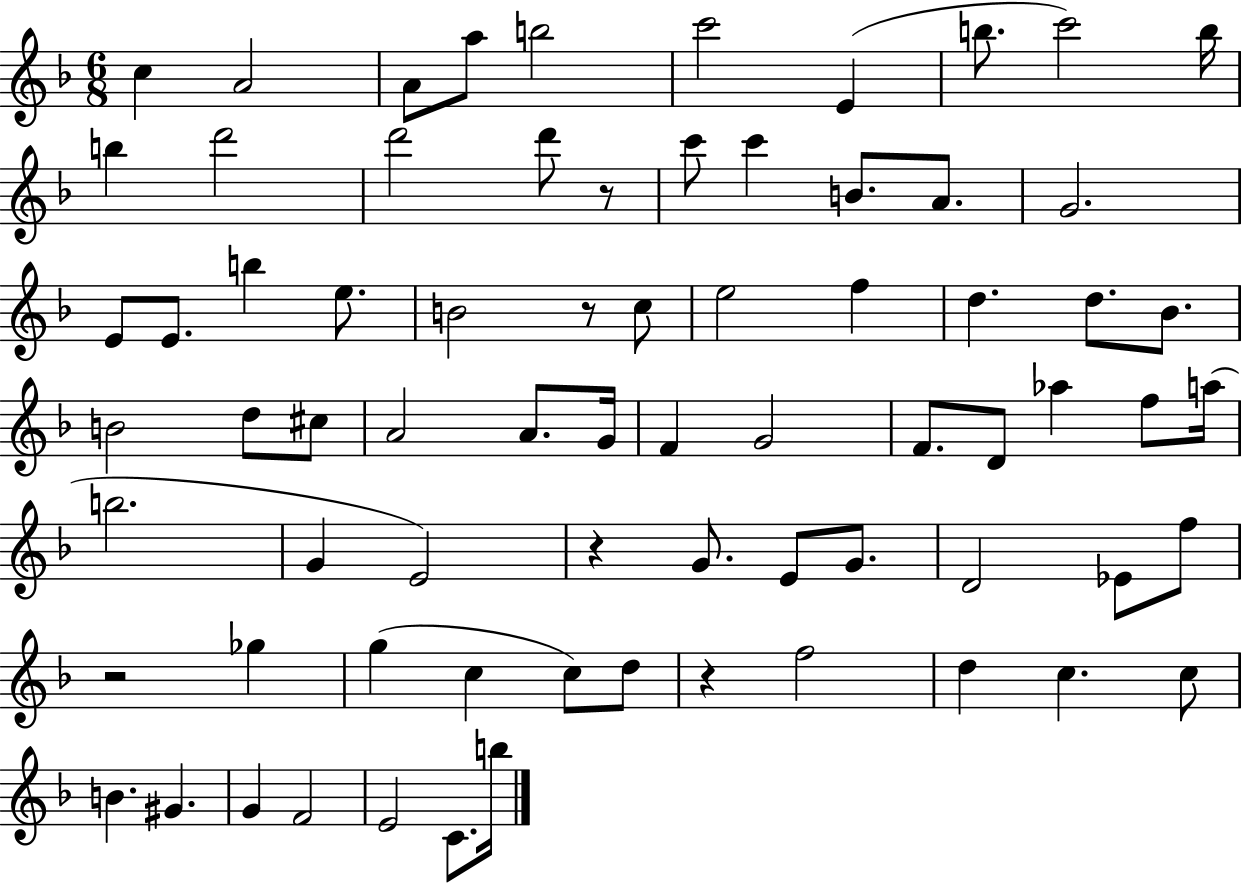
C5/q A4/h A4/e A5/e B5/h C6/h E4/q B5/e. C6/h B5/s B5/q D6/h D6/h D6/e R/e C6/e C6/q B4/e. A4/e. G4/h. E4/e E4/e. B5/q E5/e. B4/h R/e C5/e E5/h F5/q D5/q. D5/e. Bb4/e. B4/h D5/e C#5/e A4/h A4/e. G4/s F4/q G4/h F4/e. D4/e Ab5/q F5/e A5/s B5/h. G4/q E4/h R/q G4/e. E4/e G4/e. D4/h Eb4/e F5/e R/h Gb5/q G5/q C5/q C5/e D5/e R/q F5/h D5/q C5/q. C5/e B4/q. G#4/q. G4/q F4/h E4/h C4/e. B5/s